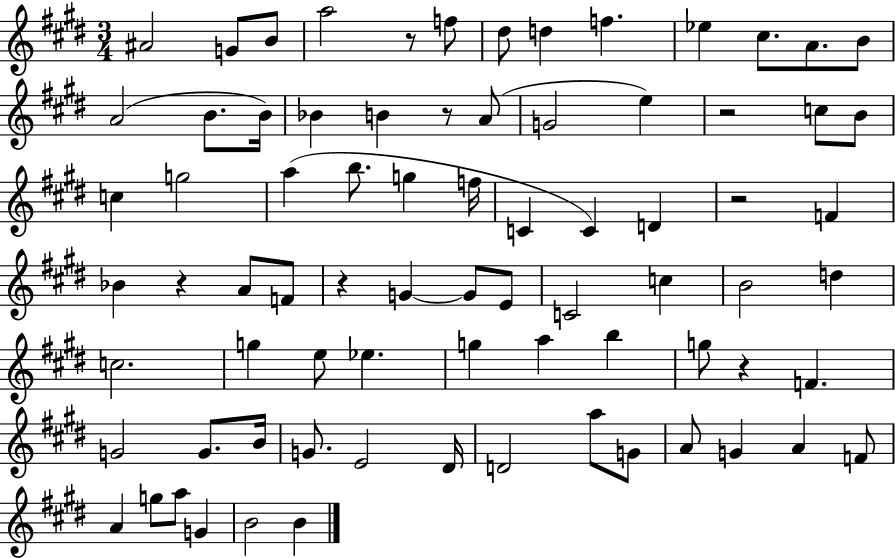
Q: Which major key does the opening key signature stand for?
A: E major